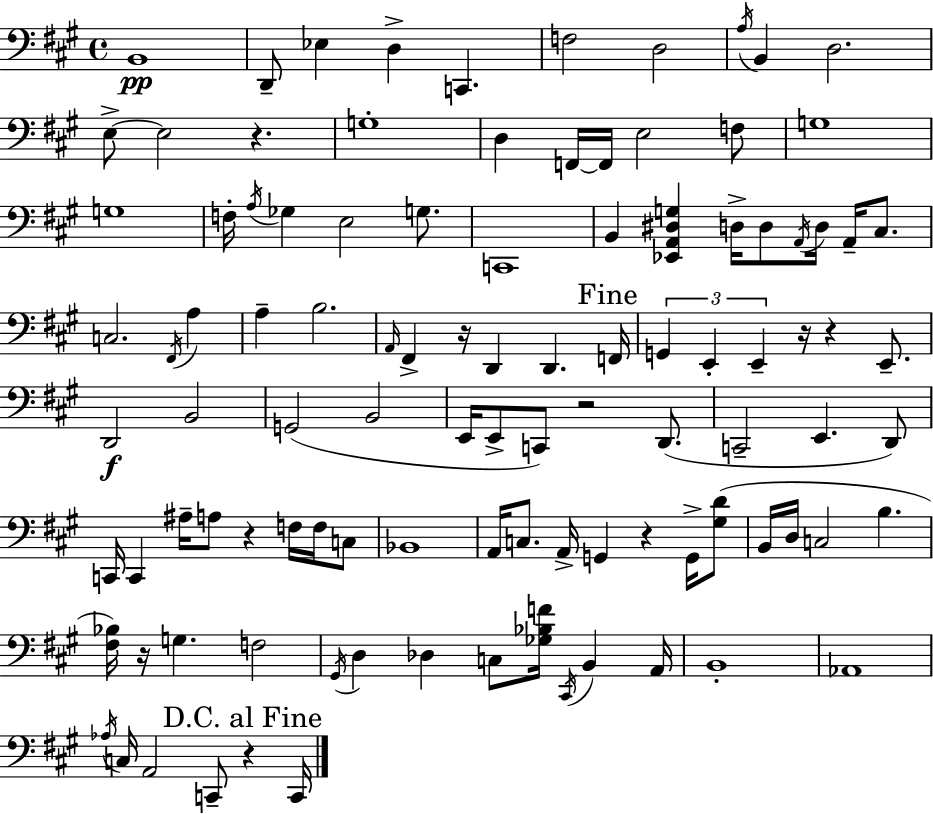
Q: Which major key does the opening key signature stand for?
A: A major